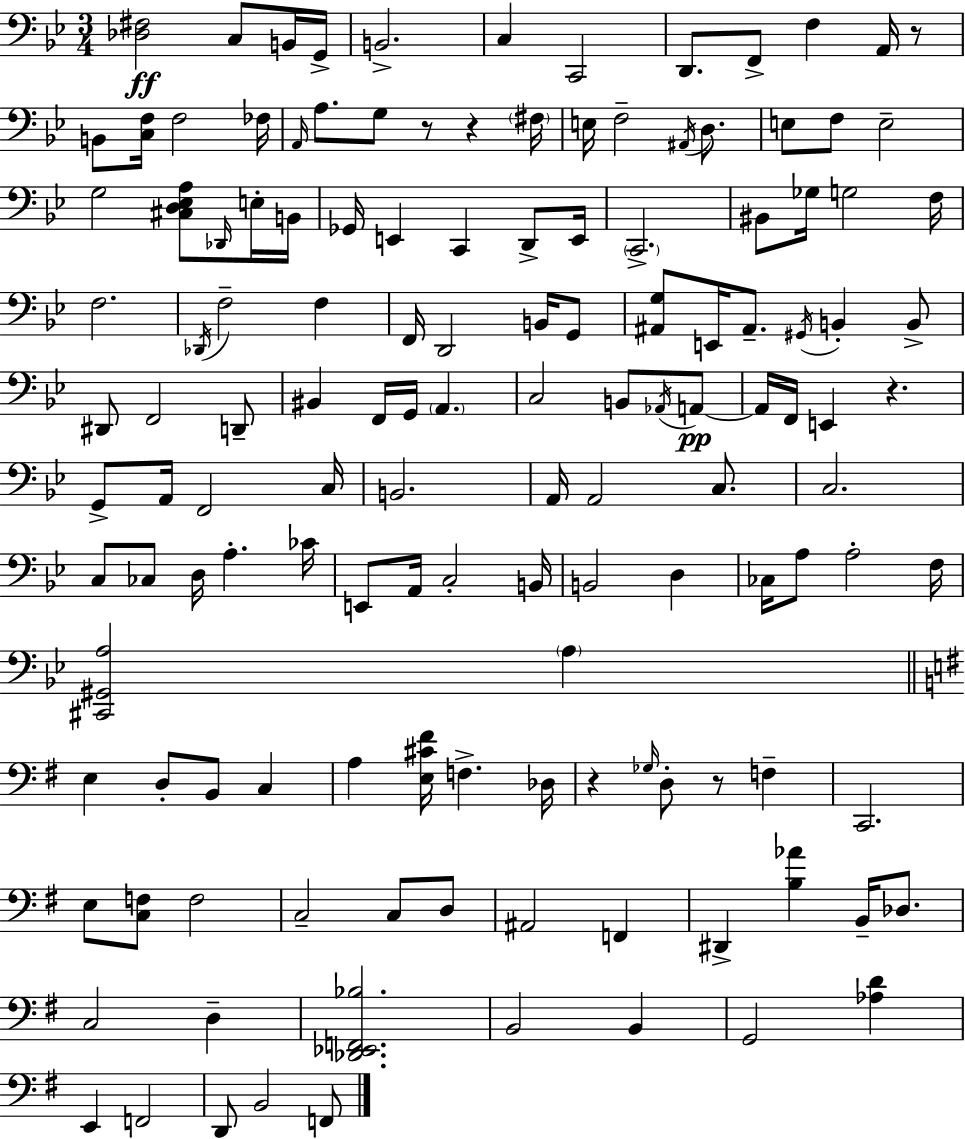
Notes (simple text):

[Db3,F#3]/h C3/e B2/s G2/s B2/h. C3/q C2/h D2/e. F2/e F3/q A2/s R/e B2/e [C3,F3]/s F3/h Fb3/s {A2/s} A3/e. G3/e R/e R/q F#3/s E3/s F3/h {A#2/s} D3/e. E3/e F3/e E3/h G3/h [C#3,D3,Eb3,A3]/e {Db2/s} E3/s B2/s Gb2/s E2/q C2/q D2/e E2/s C2/h. B#2/e Gb3/s G3/h F3/s F3/h. {Db2/s} F3/h F3/q F2/s D2/h B2/s G2/e [A#2,G3]/e E2/s A#2/e. {G#2/s} B2/q B2/e D#2/e F2/h D2/e B#2/q F2/s G2/s A2/q. C3/h B2/e {Ab2/s} A2/e A2/s F2/s E2/q R/q. G2/e A2/s F2/h C3/s B2/h. A2/s A2/h C3/e. C3/h. C3/e Cb3/e D3/s A3/q. Cb4/s E2/e A2/s C3/h B2/s B2/h D3/q Cb3/s A3/e A3/h F3/s [C#2,G#2,A3]/h A3/q E3/q D3/e B2/e C3/q A3/q [E3,C#4,F#4]/s F3/q. Db3/s R/q {Gb3/s} D3/e R/e F3/q C2/h. E3/e [C3,F3]/e F3/h C3/h C3/e D3/e A#2/h F2/q D#2/q [B3,Ab4]/q B2/s Db3/e. C3/h D3/q [Db2,Eb2,F2,Bb3]/h. B2/h B2/q G2/h [Ab3,D4]/q E2/q F2/h D2/e B2/h F2/e